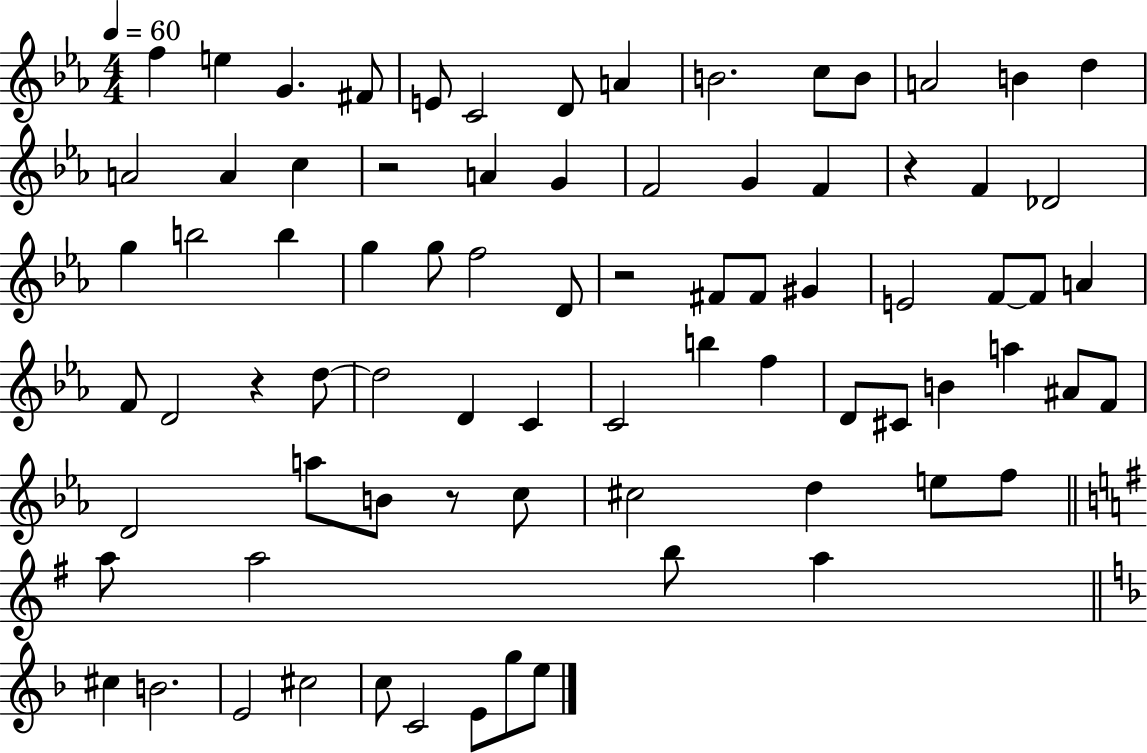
{
  \clef treble
  \numericTimeSignature
  \time 4/4
  \key ees \major
  \tempo 4 = 60
  f''4 e''4 g'4. fis'8 | e'8 c'2 d'8 a'4 | b'2. c''8 b'8 | a'2 b'4 d''4 | \break a'2 a'4 c''4 | r2 a'4 g'4 | f'2 g'4 f'4 | r4 f'4 des'2 | \break g''4 b''2 b''4 | g''4 g''8 f''2 d'8 | r2 fis'8 fis'8 gis'4 | e'2 f'8~ f'8 a'4 | \break f'8 d'2 r4 d''8~ | d''2 d'4 c'4 | c'2 b''4 f''4 | d'8 cis'8 b'4 a''4 ais'8 f'8 | \break d'2 a''8 b'8 r8 c''8 | cis''2 d''4 e''8 f''8 | \bar "||" \break \key e \minor a''8 a''2 b''8 a''4 | \bar "||" \break \key f \major cis''4 b'2. | e'2 cis''2 | c''8 c'2 e'8 g''8 e''8 | \bar "|."
}